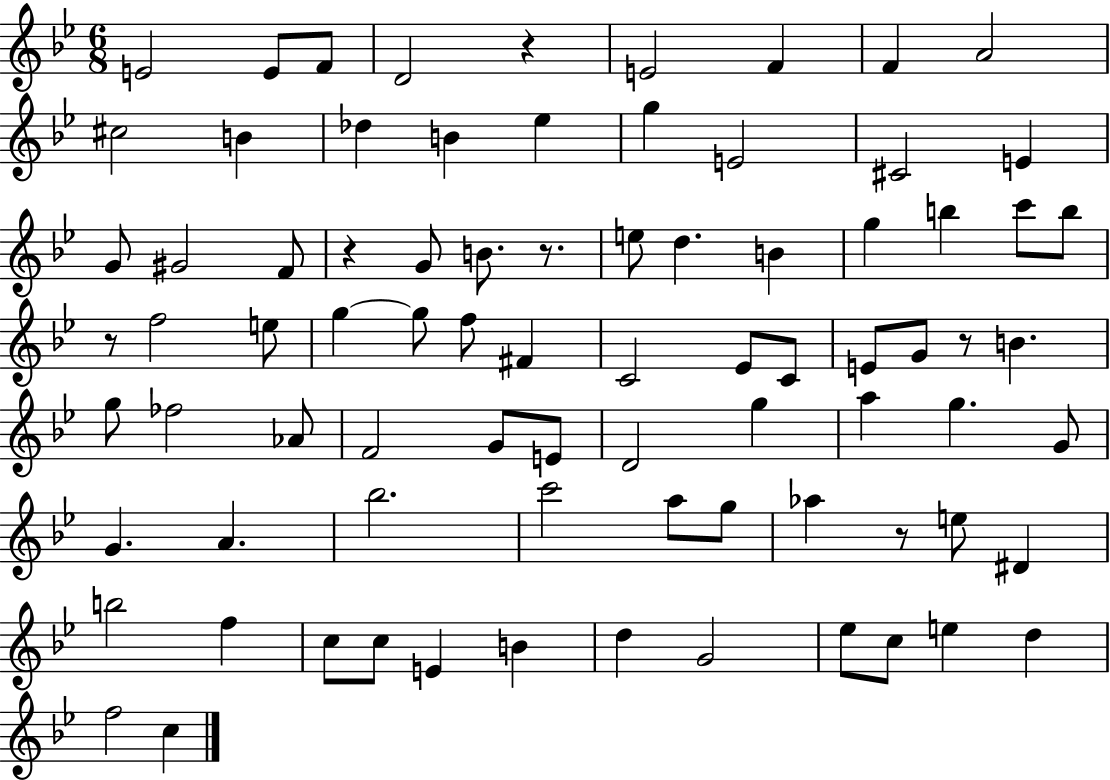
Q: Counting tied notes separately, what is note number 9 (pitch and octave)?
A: C#5